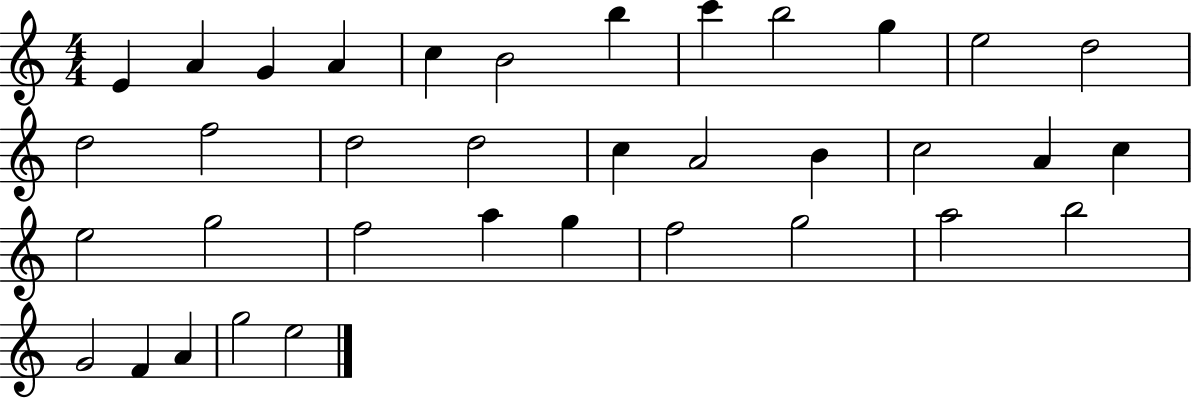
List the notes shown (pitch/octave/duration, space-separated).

E4/q A4/q G4/q A4/q C5/q B4/h B5/q C6/q B5/h G5/q E5/h D5/h D5/h F5/h D5/h D5/h C5/q A4/h B4/q C5/h A4/q C5/q E5/h G5/h F5/h A5/q G5/q F5/h G5/h A5/h B5/h G4/h F4/q A4/q G5/h E5/h